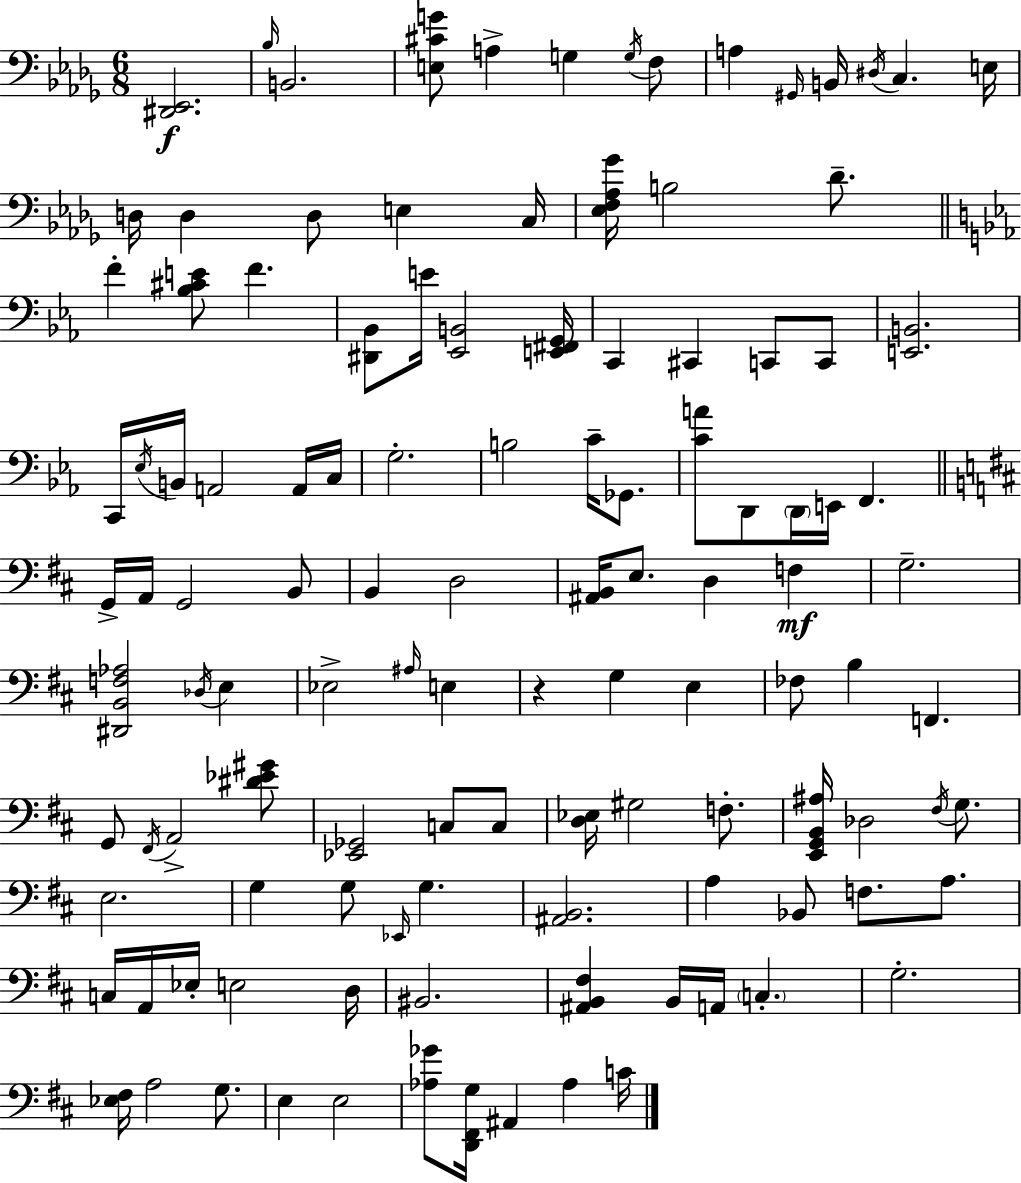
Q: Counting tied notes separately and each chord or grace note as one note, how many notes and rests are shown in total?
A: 117